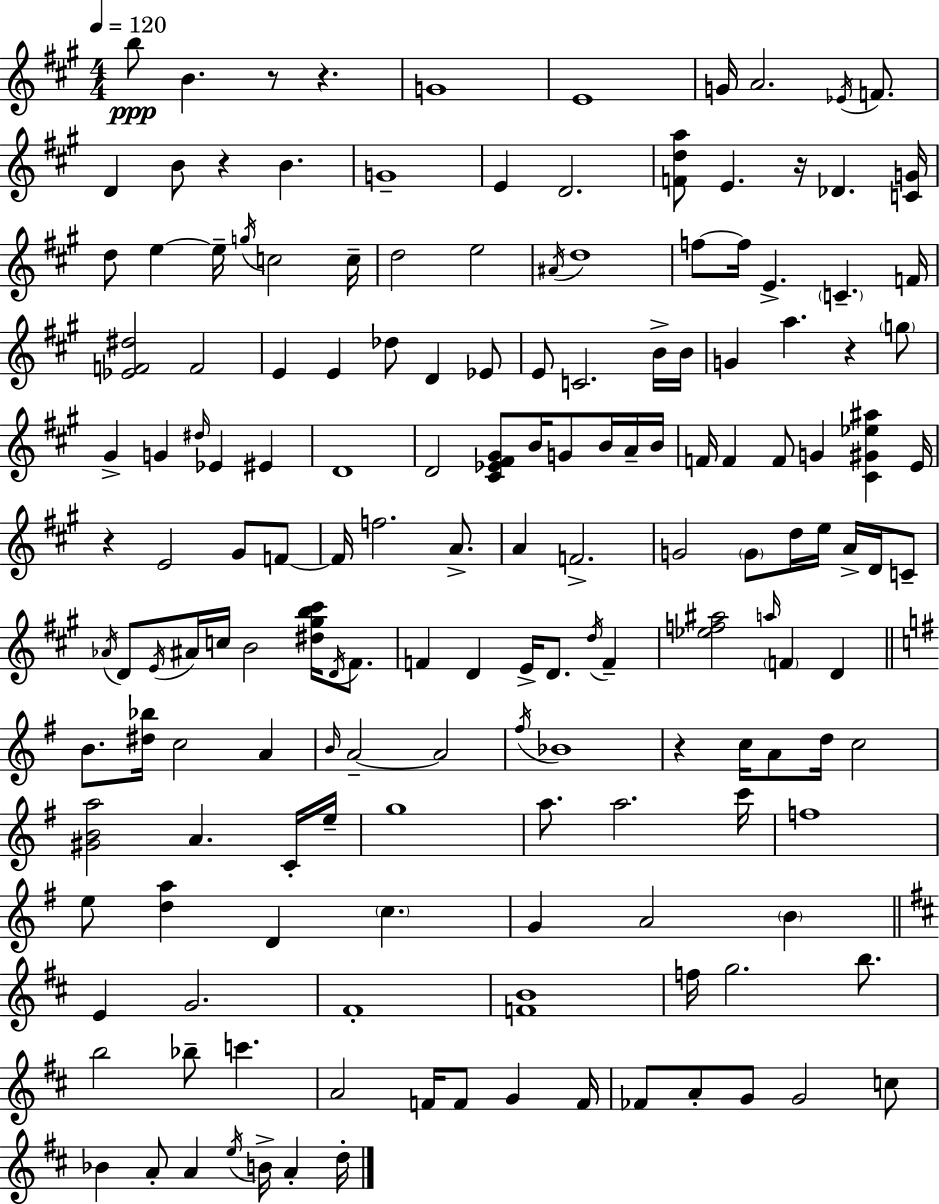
X:1
T:
M:4/4
L:1/8
Q:1/4=120
K:A
!ppp!b B3 z z3 | =G8 | E8 | =G/2 A6 {/_E/2} =F3/2 |
D2 B z2 B3 | !tenuto!=G8 | E2 D6 | [=Fda] E3 z/2 _D3 [=C=G]/2 |
d e2- !tenuto!e/2 {/=g/2} =c4 !tenuto!=c/2 | d4 e4 | {/^A/2} d8 | =f- =f/2 !accent!E3 !tenuto!=C3 =F/2 |
[_E=F^d]4 =F4 | E2 E2 _d =D2 _E | E =C6 !accent!B/2 B/2 | =G2 a3 z2 =g |
!accent!G2 =G2 {^d/2} _E2 ^E2 | D8 | D4 [C_EFG] B/2 =G B/2 !tenuto!A/2 B/2 | =F/2 =F2 =F =G2 [C^G_e^a]2 =E/2 |
z2 E4 G =F- | =F/2 =f6 !accent!A3/2 | A2 !accent!=F6 | =G4 =G d/2 e/2 !accent!A/2 D/2 !tenuto!=C |
{/_A/2} D {/E/2} ^A/2 =c/2 B4 [^dgb^c']/2 {/=D/2} F3/2 | =F2 D2 !accent!E/2 D3/2 {/d/2} !tenuto!=F2 | [_e=f^a]4 {=a/2} =F2 D2 ||
K:G
B3/2 [^d_b]/2 c4 A2 | {B/2} !tenuto!A4- A4 | {/f/2} _B8 | z2 c/2 A d/2 c4 |
[^GBa]4 A3 .C/2 !tenuto!e/2 | g8 | a3/2 a6 c'/2 | =f8 |
e [da]2 D2 c3 | G2 A4 B2 ||
K:Bm
E2 G6 | .F8 | [=FB]8 | =f/2 g6 b3/2 |
b4 !tenuto!_b =c'3 | A4 =F/2 =F G2 =F/2 | _F .A G G4 =c | _B2 .A A2 {/e/2} !accent!=B/2 .A2 .d/2 |]